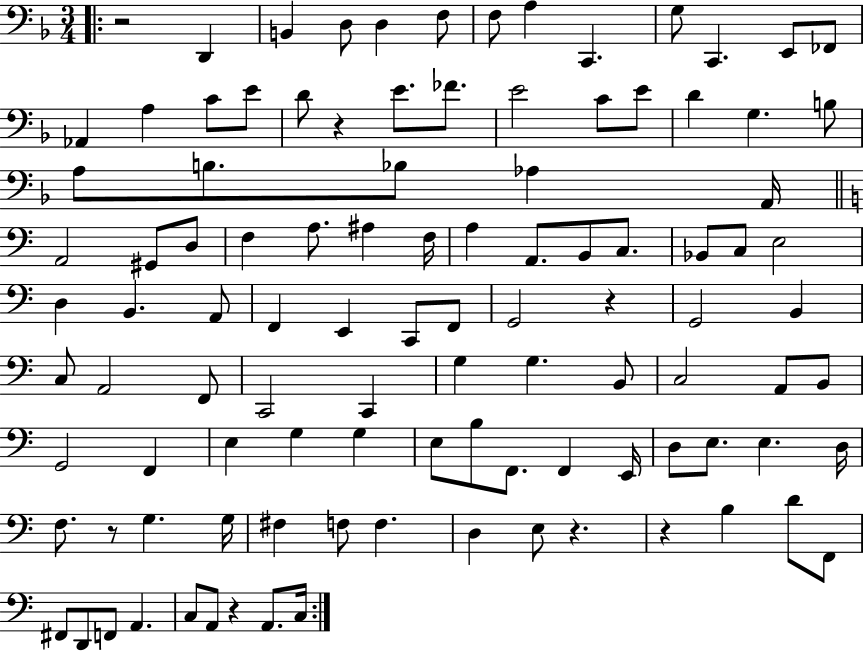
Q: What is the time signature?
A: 3/4